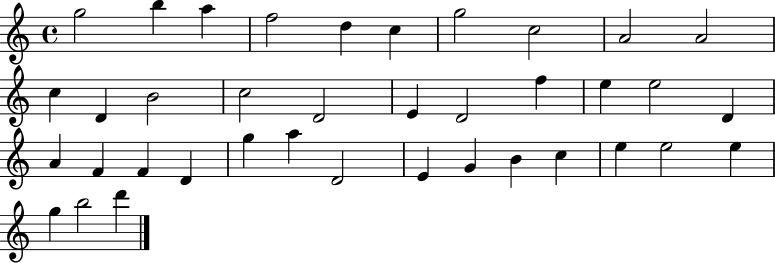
{
  \clef treble
  \time 4/4
  \defaultTimeSignature
  \key c \major
  g''2 b''4 a''4 | f''2 d''4 c''4 | g''2 c''2 | a'2 a'2 | \break c''4 d'4 b'2 | c''2 d'2 | e'4 d'2 f''4 | e''4 e''2 d'4 | \break a'4 f'4 f'4 d'4 | g''4 a''4 d'2 | e'4 g'4 b'4 c''4 | e''4 e''2 e''4 | \break g''4 b''2 d'''4 | \bar "|."
}